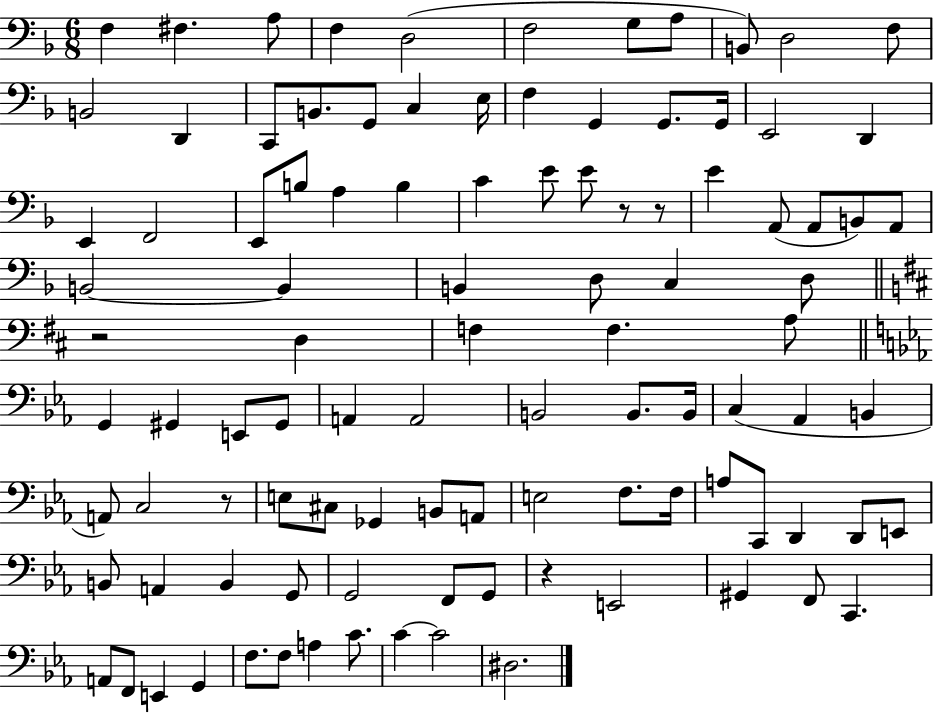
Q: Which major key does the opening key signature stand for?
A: F major